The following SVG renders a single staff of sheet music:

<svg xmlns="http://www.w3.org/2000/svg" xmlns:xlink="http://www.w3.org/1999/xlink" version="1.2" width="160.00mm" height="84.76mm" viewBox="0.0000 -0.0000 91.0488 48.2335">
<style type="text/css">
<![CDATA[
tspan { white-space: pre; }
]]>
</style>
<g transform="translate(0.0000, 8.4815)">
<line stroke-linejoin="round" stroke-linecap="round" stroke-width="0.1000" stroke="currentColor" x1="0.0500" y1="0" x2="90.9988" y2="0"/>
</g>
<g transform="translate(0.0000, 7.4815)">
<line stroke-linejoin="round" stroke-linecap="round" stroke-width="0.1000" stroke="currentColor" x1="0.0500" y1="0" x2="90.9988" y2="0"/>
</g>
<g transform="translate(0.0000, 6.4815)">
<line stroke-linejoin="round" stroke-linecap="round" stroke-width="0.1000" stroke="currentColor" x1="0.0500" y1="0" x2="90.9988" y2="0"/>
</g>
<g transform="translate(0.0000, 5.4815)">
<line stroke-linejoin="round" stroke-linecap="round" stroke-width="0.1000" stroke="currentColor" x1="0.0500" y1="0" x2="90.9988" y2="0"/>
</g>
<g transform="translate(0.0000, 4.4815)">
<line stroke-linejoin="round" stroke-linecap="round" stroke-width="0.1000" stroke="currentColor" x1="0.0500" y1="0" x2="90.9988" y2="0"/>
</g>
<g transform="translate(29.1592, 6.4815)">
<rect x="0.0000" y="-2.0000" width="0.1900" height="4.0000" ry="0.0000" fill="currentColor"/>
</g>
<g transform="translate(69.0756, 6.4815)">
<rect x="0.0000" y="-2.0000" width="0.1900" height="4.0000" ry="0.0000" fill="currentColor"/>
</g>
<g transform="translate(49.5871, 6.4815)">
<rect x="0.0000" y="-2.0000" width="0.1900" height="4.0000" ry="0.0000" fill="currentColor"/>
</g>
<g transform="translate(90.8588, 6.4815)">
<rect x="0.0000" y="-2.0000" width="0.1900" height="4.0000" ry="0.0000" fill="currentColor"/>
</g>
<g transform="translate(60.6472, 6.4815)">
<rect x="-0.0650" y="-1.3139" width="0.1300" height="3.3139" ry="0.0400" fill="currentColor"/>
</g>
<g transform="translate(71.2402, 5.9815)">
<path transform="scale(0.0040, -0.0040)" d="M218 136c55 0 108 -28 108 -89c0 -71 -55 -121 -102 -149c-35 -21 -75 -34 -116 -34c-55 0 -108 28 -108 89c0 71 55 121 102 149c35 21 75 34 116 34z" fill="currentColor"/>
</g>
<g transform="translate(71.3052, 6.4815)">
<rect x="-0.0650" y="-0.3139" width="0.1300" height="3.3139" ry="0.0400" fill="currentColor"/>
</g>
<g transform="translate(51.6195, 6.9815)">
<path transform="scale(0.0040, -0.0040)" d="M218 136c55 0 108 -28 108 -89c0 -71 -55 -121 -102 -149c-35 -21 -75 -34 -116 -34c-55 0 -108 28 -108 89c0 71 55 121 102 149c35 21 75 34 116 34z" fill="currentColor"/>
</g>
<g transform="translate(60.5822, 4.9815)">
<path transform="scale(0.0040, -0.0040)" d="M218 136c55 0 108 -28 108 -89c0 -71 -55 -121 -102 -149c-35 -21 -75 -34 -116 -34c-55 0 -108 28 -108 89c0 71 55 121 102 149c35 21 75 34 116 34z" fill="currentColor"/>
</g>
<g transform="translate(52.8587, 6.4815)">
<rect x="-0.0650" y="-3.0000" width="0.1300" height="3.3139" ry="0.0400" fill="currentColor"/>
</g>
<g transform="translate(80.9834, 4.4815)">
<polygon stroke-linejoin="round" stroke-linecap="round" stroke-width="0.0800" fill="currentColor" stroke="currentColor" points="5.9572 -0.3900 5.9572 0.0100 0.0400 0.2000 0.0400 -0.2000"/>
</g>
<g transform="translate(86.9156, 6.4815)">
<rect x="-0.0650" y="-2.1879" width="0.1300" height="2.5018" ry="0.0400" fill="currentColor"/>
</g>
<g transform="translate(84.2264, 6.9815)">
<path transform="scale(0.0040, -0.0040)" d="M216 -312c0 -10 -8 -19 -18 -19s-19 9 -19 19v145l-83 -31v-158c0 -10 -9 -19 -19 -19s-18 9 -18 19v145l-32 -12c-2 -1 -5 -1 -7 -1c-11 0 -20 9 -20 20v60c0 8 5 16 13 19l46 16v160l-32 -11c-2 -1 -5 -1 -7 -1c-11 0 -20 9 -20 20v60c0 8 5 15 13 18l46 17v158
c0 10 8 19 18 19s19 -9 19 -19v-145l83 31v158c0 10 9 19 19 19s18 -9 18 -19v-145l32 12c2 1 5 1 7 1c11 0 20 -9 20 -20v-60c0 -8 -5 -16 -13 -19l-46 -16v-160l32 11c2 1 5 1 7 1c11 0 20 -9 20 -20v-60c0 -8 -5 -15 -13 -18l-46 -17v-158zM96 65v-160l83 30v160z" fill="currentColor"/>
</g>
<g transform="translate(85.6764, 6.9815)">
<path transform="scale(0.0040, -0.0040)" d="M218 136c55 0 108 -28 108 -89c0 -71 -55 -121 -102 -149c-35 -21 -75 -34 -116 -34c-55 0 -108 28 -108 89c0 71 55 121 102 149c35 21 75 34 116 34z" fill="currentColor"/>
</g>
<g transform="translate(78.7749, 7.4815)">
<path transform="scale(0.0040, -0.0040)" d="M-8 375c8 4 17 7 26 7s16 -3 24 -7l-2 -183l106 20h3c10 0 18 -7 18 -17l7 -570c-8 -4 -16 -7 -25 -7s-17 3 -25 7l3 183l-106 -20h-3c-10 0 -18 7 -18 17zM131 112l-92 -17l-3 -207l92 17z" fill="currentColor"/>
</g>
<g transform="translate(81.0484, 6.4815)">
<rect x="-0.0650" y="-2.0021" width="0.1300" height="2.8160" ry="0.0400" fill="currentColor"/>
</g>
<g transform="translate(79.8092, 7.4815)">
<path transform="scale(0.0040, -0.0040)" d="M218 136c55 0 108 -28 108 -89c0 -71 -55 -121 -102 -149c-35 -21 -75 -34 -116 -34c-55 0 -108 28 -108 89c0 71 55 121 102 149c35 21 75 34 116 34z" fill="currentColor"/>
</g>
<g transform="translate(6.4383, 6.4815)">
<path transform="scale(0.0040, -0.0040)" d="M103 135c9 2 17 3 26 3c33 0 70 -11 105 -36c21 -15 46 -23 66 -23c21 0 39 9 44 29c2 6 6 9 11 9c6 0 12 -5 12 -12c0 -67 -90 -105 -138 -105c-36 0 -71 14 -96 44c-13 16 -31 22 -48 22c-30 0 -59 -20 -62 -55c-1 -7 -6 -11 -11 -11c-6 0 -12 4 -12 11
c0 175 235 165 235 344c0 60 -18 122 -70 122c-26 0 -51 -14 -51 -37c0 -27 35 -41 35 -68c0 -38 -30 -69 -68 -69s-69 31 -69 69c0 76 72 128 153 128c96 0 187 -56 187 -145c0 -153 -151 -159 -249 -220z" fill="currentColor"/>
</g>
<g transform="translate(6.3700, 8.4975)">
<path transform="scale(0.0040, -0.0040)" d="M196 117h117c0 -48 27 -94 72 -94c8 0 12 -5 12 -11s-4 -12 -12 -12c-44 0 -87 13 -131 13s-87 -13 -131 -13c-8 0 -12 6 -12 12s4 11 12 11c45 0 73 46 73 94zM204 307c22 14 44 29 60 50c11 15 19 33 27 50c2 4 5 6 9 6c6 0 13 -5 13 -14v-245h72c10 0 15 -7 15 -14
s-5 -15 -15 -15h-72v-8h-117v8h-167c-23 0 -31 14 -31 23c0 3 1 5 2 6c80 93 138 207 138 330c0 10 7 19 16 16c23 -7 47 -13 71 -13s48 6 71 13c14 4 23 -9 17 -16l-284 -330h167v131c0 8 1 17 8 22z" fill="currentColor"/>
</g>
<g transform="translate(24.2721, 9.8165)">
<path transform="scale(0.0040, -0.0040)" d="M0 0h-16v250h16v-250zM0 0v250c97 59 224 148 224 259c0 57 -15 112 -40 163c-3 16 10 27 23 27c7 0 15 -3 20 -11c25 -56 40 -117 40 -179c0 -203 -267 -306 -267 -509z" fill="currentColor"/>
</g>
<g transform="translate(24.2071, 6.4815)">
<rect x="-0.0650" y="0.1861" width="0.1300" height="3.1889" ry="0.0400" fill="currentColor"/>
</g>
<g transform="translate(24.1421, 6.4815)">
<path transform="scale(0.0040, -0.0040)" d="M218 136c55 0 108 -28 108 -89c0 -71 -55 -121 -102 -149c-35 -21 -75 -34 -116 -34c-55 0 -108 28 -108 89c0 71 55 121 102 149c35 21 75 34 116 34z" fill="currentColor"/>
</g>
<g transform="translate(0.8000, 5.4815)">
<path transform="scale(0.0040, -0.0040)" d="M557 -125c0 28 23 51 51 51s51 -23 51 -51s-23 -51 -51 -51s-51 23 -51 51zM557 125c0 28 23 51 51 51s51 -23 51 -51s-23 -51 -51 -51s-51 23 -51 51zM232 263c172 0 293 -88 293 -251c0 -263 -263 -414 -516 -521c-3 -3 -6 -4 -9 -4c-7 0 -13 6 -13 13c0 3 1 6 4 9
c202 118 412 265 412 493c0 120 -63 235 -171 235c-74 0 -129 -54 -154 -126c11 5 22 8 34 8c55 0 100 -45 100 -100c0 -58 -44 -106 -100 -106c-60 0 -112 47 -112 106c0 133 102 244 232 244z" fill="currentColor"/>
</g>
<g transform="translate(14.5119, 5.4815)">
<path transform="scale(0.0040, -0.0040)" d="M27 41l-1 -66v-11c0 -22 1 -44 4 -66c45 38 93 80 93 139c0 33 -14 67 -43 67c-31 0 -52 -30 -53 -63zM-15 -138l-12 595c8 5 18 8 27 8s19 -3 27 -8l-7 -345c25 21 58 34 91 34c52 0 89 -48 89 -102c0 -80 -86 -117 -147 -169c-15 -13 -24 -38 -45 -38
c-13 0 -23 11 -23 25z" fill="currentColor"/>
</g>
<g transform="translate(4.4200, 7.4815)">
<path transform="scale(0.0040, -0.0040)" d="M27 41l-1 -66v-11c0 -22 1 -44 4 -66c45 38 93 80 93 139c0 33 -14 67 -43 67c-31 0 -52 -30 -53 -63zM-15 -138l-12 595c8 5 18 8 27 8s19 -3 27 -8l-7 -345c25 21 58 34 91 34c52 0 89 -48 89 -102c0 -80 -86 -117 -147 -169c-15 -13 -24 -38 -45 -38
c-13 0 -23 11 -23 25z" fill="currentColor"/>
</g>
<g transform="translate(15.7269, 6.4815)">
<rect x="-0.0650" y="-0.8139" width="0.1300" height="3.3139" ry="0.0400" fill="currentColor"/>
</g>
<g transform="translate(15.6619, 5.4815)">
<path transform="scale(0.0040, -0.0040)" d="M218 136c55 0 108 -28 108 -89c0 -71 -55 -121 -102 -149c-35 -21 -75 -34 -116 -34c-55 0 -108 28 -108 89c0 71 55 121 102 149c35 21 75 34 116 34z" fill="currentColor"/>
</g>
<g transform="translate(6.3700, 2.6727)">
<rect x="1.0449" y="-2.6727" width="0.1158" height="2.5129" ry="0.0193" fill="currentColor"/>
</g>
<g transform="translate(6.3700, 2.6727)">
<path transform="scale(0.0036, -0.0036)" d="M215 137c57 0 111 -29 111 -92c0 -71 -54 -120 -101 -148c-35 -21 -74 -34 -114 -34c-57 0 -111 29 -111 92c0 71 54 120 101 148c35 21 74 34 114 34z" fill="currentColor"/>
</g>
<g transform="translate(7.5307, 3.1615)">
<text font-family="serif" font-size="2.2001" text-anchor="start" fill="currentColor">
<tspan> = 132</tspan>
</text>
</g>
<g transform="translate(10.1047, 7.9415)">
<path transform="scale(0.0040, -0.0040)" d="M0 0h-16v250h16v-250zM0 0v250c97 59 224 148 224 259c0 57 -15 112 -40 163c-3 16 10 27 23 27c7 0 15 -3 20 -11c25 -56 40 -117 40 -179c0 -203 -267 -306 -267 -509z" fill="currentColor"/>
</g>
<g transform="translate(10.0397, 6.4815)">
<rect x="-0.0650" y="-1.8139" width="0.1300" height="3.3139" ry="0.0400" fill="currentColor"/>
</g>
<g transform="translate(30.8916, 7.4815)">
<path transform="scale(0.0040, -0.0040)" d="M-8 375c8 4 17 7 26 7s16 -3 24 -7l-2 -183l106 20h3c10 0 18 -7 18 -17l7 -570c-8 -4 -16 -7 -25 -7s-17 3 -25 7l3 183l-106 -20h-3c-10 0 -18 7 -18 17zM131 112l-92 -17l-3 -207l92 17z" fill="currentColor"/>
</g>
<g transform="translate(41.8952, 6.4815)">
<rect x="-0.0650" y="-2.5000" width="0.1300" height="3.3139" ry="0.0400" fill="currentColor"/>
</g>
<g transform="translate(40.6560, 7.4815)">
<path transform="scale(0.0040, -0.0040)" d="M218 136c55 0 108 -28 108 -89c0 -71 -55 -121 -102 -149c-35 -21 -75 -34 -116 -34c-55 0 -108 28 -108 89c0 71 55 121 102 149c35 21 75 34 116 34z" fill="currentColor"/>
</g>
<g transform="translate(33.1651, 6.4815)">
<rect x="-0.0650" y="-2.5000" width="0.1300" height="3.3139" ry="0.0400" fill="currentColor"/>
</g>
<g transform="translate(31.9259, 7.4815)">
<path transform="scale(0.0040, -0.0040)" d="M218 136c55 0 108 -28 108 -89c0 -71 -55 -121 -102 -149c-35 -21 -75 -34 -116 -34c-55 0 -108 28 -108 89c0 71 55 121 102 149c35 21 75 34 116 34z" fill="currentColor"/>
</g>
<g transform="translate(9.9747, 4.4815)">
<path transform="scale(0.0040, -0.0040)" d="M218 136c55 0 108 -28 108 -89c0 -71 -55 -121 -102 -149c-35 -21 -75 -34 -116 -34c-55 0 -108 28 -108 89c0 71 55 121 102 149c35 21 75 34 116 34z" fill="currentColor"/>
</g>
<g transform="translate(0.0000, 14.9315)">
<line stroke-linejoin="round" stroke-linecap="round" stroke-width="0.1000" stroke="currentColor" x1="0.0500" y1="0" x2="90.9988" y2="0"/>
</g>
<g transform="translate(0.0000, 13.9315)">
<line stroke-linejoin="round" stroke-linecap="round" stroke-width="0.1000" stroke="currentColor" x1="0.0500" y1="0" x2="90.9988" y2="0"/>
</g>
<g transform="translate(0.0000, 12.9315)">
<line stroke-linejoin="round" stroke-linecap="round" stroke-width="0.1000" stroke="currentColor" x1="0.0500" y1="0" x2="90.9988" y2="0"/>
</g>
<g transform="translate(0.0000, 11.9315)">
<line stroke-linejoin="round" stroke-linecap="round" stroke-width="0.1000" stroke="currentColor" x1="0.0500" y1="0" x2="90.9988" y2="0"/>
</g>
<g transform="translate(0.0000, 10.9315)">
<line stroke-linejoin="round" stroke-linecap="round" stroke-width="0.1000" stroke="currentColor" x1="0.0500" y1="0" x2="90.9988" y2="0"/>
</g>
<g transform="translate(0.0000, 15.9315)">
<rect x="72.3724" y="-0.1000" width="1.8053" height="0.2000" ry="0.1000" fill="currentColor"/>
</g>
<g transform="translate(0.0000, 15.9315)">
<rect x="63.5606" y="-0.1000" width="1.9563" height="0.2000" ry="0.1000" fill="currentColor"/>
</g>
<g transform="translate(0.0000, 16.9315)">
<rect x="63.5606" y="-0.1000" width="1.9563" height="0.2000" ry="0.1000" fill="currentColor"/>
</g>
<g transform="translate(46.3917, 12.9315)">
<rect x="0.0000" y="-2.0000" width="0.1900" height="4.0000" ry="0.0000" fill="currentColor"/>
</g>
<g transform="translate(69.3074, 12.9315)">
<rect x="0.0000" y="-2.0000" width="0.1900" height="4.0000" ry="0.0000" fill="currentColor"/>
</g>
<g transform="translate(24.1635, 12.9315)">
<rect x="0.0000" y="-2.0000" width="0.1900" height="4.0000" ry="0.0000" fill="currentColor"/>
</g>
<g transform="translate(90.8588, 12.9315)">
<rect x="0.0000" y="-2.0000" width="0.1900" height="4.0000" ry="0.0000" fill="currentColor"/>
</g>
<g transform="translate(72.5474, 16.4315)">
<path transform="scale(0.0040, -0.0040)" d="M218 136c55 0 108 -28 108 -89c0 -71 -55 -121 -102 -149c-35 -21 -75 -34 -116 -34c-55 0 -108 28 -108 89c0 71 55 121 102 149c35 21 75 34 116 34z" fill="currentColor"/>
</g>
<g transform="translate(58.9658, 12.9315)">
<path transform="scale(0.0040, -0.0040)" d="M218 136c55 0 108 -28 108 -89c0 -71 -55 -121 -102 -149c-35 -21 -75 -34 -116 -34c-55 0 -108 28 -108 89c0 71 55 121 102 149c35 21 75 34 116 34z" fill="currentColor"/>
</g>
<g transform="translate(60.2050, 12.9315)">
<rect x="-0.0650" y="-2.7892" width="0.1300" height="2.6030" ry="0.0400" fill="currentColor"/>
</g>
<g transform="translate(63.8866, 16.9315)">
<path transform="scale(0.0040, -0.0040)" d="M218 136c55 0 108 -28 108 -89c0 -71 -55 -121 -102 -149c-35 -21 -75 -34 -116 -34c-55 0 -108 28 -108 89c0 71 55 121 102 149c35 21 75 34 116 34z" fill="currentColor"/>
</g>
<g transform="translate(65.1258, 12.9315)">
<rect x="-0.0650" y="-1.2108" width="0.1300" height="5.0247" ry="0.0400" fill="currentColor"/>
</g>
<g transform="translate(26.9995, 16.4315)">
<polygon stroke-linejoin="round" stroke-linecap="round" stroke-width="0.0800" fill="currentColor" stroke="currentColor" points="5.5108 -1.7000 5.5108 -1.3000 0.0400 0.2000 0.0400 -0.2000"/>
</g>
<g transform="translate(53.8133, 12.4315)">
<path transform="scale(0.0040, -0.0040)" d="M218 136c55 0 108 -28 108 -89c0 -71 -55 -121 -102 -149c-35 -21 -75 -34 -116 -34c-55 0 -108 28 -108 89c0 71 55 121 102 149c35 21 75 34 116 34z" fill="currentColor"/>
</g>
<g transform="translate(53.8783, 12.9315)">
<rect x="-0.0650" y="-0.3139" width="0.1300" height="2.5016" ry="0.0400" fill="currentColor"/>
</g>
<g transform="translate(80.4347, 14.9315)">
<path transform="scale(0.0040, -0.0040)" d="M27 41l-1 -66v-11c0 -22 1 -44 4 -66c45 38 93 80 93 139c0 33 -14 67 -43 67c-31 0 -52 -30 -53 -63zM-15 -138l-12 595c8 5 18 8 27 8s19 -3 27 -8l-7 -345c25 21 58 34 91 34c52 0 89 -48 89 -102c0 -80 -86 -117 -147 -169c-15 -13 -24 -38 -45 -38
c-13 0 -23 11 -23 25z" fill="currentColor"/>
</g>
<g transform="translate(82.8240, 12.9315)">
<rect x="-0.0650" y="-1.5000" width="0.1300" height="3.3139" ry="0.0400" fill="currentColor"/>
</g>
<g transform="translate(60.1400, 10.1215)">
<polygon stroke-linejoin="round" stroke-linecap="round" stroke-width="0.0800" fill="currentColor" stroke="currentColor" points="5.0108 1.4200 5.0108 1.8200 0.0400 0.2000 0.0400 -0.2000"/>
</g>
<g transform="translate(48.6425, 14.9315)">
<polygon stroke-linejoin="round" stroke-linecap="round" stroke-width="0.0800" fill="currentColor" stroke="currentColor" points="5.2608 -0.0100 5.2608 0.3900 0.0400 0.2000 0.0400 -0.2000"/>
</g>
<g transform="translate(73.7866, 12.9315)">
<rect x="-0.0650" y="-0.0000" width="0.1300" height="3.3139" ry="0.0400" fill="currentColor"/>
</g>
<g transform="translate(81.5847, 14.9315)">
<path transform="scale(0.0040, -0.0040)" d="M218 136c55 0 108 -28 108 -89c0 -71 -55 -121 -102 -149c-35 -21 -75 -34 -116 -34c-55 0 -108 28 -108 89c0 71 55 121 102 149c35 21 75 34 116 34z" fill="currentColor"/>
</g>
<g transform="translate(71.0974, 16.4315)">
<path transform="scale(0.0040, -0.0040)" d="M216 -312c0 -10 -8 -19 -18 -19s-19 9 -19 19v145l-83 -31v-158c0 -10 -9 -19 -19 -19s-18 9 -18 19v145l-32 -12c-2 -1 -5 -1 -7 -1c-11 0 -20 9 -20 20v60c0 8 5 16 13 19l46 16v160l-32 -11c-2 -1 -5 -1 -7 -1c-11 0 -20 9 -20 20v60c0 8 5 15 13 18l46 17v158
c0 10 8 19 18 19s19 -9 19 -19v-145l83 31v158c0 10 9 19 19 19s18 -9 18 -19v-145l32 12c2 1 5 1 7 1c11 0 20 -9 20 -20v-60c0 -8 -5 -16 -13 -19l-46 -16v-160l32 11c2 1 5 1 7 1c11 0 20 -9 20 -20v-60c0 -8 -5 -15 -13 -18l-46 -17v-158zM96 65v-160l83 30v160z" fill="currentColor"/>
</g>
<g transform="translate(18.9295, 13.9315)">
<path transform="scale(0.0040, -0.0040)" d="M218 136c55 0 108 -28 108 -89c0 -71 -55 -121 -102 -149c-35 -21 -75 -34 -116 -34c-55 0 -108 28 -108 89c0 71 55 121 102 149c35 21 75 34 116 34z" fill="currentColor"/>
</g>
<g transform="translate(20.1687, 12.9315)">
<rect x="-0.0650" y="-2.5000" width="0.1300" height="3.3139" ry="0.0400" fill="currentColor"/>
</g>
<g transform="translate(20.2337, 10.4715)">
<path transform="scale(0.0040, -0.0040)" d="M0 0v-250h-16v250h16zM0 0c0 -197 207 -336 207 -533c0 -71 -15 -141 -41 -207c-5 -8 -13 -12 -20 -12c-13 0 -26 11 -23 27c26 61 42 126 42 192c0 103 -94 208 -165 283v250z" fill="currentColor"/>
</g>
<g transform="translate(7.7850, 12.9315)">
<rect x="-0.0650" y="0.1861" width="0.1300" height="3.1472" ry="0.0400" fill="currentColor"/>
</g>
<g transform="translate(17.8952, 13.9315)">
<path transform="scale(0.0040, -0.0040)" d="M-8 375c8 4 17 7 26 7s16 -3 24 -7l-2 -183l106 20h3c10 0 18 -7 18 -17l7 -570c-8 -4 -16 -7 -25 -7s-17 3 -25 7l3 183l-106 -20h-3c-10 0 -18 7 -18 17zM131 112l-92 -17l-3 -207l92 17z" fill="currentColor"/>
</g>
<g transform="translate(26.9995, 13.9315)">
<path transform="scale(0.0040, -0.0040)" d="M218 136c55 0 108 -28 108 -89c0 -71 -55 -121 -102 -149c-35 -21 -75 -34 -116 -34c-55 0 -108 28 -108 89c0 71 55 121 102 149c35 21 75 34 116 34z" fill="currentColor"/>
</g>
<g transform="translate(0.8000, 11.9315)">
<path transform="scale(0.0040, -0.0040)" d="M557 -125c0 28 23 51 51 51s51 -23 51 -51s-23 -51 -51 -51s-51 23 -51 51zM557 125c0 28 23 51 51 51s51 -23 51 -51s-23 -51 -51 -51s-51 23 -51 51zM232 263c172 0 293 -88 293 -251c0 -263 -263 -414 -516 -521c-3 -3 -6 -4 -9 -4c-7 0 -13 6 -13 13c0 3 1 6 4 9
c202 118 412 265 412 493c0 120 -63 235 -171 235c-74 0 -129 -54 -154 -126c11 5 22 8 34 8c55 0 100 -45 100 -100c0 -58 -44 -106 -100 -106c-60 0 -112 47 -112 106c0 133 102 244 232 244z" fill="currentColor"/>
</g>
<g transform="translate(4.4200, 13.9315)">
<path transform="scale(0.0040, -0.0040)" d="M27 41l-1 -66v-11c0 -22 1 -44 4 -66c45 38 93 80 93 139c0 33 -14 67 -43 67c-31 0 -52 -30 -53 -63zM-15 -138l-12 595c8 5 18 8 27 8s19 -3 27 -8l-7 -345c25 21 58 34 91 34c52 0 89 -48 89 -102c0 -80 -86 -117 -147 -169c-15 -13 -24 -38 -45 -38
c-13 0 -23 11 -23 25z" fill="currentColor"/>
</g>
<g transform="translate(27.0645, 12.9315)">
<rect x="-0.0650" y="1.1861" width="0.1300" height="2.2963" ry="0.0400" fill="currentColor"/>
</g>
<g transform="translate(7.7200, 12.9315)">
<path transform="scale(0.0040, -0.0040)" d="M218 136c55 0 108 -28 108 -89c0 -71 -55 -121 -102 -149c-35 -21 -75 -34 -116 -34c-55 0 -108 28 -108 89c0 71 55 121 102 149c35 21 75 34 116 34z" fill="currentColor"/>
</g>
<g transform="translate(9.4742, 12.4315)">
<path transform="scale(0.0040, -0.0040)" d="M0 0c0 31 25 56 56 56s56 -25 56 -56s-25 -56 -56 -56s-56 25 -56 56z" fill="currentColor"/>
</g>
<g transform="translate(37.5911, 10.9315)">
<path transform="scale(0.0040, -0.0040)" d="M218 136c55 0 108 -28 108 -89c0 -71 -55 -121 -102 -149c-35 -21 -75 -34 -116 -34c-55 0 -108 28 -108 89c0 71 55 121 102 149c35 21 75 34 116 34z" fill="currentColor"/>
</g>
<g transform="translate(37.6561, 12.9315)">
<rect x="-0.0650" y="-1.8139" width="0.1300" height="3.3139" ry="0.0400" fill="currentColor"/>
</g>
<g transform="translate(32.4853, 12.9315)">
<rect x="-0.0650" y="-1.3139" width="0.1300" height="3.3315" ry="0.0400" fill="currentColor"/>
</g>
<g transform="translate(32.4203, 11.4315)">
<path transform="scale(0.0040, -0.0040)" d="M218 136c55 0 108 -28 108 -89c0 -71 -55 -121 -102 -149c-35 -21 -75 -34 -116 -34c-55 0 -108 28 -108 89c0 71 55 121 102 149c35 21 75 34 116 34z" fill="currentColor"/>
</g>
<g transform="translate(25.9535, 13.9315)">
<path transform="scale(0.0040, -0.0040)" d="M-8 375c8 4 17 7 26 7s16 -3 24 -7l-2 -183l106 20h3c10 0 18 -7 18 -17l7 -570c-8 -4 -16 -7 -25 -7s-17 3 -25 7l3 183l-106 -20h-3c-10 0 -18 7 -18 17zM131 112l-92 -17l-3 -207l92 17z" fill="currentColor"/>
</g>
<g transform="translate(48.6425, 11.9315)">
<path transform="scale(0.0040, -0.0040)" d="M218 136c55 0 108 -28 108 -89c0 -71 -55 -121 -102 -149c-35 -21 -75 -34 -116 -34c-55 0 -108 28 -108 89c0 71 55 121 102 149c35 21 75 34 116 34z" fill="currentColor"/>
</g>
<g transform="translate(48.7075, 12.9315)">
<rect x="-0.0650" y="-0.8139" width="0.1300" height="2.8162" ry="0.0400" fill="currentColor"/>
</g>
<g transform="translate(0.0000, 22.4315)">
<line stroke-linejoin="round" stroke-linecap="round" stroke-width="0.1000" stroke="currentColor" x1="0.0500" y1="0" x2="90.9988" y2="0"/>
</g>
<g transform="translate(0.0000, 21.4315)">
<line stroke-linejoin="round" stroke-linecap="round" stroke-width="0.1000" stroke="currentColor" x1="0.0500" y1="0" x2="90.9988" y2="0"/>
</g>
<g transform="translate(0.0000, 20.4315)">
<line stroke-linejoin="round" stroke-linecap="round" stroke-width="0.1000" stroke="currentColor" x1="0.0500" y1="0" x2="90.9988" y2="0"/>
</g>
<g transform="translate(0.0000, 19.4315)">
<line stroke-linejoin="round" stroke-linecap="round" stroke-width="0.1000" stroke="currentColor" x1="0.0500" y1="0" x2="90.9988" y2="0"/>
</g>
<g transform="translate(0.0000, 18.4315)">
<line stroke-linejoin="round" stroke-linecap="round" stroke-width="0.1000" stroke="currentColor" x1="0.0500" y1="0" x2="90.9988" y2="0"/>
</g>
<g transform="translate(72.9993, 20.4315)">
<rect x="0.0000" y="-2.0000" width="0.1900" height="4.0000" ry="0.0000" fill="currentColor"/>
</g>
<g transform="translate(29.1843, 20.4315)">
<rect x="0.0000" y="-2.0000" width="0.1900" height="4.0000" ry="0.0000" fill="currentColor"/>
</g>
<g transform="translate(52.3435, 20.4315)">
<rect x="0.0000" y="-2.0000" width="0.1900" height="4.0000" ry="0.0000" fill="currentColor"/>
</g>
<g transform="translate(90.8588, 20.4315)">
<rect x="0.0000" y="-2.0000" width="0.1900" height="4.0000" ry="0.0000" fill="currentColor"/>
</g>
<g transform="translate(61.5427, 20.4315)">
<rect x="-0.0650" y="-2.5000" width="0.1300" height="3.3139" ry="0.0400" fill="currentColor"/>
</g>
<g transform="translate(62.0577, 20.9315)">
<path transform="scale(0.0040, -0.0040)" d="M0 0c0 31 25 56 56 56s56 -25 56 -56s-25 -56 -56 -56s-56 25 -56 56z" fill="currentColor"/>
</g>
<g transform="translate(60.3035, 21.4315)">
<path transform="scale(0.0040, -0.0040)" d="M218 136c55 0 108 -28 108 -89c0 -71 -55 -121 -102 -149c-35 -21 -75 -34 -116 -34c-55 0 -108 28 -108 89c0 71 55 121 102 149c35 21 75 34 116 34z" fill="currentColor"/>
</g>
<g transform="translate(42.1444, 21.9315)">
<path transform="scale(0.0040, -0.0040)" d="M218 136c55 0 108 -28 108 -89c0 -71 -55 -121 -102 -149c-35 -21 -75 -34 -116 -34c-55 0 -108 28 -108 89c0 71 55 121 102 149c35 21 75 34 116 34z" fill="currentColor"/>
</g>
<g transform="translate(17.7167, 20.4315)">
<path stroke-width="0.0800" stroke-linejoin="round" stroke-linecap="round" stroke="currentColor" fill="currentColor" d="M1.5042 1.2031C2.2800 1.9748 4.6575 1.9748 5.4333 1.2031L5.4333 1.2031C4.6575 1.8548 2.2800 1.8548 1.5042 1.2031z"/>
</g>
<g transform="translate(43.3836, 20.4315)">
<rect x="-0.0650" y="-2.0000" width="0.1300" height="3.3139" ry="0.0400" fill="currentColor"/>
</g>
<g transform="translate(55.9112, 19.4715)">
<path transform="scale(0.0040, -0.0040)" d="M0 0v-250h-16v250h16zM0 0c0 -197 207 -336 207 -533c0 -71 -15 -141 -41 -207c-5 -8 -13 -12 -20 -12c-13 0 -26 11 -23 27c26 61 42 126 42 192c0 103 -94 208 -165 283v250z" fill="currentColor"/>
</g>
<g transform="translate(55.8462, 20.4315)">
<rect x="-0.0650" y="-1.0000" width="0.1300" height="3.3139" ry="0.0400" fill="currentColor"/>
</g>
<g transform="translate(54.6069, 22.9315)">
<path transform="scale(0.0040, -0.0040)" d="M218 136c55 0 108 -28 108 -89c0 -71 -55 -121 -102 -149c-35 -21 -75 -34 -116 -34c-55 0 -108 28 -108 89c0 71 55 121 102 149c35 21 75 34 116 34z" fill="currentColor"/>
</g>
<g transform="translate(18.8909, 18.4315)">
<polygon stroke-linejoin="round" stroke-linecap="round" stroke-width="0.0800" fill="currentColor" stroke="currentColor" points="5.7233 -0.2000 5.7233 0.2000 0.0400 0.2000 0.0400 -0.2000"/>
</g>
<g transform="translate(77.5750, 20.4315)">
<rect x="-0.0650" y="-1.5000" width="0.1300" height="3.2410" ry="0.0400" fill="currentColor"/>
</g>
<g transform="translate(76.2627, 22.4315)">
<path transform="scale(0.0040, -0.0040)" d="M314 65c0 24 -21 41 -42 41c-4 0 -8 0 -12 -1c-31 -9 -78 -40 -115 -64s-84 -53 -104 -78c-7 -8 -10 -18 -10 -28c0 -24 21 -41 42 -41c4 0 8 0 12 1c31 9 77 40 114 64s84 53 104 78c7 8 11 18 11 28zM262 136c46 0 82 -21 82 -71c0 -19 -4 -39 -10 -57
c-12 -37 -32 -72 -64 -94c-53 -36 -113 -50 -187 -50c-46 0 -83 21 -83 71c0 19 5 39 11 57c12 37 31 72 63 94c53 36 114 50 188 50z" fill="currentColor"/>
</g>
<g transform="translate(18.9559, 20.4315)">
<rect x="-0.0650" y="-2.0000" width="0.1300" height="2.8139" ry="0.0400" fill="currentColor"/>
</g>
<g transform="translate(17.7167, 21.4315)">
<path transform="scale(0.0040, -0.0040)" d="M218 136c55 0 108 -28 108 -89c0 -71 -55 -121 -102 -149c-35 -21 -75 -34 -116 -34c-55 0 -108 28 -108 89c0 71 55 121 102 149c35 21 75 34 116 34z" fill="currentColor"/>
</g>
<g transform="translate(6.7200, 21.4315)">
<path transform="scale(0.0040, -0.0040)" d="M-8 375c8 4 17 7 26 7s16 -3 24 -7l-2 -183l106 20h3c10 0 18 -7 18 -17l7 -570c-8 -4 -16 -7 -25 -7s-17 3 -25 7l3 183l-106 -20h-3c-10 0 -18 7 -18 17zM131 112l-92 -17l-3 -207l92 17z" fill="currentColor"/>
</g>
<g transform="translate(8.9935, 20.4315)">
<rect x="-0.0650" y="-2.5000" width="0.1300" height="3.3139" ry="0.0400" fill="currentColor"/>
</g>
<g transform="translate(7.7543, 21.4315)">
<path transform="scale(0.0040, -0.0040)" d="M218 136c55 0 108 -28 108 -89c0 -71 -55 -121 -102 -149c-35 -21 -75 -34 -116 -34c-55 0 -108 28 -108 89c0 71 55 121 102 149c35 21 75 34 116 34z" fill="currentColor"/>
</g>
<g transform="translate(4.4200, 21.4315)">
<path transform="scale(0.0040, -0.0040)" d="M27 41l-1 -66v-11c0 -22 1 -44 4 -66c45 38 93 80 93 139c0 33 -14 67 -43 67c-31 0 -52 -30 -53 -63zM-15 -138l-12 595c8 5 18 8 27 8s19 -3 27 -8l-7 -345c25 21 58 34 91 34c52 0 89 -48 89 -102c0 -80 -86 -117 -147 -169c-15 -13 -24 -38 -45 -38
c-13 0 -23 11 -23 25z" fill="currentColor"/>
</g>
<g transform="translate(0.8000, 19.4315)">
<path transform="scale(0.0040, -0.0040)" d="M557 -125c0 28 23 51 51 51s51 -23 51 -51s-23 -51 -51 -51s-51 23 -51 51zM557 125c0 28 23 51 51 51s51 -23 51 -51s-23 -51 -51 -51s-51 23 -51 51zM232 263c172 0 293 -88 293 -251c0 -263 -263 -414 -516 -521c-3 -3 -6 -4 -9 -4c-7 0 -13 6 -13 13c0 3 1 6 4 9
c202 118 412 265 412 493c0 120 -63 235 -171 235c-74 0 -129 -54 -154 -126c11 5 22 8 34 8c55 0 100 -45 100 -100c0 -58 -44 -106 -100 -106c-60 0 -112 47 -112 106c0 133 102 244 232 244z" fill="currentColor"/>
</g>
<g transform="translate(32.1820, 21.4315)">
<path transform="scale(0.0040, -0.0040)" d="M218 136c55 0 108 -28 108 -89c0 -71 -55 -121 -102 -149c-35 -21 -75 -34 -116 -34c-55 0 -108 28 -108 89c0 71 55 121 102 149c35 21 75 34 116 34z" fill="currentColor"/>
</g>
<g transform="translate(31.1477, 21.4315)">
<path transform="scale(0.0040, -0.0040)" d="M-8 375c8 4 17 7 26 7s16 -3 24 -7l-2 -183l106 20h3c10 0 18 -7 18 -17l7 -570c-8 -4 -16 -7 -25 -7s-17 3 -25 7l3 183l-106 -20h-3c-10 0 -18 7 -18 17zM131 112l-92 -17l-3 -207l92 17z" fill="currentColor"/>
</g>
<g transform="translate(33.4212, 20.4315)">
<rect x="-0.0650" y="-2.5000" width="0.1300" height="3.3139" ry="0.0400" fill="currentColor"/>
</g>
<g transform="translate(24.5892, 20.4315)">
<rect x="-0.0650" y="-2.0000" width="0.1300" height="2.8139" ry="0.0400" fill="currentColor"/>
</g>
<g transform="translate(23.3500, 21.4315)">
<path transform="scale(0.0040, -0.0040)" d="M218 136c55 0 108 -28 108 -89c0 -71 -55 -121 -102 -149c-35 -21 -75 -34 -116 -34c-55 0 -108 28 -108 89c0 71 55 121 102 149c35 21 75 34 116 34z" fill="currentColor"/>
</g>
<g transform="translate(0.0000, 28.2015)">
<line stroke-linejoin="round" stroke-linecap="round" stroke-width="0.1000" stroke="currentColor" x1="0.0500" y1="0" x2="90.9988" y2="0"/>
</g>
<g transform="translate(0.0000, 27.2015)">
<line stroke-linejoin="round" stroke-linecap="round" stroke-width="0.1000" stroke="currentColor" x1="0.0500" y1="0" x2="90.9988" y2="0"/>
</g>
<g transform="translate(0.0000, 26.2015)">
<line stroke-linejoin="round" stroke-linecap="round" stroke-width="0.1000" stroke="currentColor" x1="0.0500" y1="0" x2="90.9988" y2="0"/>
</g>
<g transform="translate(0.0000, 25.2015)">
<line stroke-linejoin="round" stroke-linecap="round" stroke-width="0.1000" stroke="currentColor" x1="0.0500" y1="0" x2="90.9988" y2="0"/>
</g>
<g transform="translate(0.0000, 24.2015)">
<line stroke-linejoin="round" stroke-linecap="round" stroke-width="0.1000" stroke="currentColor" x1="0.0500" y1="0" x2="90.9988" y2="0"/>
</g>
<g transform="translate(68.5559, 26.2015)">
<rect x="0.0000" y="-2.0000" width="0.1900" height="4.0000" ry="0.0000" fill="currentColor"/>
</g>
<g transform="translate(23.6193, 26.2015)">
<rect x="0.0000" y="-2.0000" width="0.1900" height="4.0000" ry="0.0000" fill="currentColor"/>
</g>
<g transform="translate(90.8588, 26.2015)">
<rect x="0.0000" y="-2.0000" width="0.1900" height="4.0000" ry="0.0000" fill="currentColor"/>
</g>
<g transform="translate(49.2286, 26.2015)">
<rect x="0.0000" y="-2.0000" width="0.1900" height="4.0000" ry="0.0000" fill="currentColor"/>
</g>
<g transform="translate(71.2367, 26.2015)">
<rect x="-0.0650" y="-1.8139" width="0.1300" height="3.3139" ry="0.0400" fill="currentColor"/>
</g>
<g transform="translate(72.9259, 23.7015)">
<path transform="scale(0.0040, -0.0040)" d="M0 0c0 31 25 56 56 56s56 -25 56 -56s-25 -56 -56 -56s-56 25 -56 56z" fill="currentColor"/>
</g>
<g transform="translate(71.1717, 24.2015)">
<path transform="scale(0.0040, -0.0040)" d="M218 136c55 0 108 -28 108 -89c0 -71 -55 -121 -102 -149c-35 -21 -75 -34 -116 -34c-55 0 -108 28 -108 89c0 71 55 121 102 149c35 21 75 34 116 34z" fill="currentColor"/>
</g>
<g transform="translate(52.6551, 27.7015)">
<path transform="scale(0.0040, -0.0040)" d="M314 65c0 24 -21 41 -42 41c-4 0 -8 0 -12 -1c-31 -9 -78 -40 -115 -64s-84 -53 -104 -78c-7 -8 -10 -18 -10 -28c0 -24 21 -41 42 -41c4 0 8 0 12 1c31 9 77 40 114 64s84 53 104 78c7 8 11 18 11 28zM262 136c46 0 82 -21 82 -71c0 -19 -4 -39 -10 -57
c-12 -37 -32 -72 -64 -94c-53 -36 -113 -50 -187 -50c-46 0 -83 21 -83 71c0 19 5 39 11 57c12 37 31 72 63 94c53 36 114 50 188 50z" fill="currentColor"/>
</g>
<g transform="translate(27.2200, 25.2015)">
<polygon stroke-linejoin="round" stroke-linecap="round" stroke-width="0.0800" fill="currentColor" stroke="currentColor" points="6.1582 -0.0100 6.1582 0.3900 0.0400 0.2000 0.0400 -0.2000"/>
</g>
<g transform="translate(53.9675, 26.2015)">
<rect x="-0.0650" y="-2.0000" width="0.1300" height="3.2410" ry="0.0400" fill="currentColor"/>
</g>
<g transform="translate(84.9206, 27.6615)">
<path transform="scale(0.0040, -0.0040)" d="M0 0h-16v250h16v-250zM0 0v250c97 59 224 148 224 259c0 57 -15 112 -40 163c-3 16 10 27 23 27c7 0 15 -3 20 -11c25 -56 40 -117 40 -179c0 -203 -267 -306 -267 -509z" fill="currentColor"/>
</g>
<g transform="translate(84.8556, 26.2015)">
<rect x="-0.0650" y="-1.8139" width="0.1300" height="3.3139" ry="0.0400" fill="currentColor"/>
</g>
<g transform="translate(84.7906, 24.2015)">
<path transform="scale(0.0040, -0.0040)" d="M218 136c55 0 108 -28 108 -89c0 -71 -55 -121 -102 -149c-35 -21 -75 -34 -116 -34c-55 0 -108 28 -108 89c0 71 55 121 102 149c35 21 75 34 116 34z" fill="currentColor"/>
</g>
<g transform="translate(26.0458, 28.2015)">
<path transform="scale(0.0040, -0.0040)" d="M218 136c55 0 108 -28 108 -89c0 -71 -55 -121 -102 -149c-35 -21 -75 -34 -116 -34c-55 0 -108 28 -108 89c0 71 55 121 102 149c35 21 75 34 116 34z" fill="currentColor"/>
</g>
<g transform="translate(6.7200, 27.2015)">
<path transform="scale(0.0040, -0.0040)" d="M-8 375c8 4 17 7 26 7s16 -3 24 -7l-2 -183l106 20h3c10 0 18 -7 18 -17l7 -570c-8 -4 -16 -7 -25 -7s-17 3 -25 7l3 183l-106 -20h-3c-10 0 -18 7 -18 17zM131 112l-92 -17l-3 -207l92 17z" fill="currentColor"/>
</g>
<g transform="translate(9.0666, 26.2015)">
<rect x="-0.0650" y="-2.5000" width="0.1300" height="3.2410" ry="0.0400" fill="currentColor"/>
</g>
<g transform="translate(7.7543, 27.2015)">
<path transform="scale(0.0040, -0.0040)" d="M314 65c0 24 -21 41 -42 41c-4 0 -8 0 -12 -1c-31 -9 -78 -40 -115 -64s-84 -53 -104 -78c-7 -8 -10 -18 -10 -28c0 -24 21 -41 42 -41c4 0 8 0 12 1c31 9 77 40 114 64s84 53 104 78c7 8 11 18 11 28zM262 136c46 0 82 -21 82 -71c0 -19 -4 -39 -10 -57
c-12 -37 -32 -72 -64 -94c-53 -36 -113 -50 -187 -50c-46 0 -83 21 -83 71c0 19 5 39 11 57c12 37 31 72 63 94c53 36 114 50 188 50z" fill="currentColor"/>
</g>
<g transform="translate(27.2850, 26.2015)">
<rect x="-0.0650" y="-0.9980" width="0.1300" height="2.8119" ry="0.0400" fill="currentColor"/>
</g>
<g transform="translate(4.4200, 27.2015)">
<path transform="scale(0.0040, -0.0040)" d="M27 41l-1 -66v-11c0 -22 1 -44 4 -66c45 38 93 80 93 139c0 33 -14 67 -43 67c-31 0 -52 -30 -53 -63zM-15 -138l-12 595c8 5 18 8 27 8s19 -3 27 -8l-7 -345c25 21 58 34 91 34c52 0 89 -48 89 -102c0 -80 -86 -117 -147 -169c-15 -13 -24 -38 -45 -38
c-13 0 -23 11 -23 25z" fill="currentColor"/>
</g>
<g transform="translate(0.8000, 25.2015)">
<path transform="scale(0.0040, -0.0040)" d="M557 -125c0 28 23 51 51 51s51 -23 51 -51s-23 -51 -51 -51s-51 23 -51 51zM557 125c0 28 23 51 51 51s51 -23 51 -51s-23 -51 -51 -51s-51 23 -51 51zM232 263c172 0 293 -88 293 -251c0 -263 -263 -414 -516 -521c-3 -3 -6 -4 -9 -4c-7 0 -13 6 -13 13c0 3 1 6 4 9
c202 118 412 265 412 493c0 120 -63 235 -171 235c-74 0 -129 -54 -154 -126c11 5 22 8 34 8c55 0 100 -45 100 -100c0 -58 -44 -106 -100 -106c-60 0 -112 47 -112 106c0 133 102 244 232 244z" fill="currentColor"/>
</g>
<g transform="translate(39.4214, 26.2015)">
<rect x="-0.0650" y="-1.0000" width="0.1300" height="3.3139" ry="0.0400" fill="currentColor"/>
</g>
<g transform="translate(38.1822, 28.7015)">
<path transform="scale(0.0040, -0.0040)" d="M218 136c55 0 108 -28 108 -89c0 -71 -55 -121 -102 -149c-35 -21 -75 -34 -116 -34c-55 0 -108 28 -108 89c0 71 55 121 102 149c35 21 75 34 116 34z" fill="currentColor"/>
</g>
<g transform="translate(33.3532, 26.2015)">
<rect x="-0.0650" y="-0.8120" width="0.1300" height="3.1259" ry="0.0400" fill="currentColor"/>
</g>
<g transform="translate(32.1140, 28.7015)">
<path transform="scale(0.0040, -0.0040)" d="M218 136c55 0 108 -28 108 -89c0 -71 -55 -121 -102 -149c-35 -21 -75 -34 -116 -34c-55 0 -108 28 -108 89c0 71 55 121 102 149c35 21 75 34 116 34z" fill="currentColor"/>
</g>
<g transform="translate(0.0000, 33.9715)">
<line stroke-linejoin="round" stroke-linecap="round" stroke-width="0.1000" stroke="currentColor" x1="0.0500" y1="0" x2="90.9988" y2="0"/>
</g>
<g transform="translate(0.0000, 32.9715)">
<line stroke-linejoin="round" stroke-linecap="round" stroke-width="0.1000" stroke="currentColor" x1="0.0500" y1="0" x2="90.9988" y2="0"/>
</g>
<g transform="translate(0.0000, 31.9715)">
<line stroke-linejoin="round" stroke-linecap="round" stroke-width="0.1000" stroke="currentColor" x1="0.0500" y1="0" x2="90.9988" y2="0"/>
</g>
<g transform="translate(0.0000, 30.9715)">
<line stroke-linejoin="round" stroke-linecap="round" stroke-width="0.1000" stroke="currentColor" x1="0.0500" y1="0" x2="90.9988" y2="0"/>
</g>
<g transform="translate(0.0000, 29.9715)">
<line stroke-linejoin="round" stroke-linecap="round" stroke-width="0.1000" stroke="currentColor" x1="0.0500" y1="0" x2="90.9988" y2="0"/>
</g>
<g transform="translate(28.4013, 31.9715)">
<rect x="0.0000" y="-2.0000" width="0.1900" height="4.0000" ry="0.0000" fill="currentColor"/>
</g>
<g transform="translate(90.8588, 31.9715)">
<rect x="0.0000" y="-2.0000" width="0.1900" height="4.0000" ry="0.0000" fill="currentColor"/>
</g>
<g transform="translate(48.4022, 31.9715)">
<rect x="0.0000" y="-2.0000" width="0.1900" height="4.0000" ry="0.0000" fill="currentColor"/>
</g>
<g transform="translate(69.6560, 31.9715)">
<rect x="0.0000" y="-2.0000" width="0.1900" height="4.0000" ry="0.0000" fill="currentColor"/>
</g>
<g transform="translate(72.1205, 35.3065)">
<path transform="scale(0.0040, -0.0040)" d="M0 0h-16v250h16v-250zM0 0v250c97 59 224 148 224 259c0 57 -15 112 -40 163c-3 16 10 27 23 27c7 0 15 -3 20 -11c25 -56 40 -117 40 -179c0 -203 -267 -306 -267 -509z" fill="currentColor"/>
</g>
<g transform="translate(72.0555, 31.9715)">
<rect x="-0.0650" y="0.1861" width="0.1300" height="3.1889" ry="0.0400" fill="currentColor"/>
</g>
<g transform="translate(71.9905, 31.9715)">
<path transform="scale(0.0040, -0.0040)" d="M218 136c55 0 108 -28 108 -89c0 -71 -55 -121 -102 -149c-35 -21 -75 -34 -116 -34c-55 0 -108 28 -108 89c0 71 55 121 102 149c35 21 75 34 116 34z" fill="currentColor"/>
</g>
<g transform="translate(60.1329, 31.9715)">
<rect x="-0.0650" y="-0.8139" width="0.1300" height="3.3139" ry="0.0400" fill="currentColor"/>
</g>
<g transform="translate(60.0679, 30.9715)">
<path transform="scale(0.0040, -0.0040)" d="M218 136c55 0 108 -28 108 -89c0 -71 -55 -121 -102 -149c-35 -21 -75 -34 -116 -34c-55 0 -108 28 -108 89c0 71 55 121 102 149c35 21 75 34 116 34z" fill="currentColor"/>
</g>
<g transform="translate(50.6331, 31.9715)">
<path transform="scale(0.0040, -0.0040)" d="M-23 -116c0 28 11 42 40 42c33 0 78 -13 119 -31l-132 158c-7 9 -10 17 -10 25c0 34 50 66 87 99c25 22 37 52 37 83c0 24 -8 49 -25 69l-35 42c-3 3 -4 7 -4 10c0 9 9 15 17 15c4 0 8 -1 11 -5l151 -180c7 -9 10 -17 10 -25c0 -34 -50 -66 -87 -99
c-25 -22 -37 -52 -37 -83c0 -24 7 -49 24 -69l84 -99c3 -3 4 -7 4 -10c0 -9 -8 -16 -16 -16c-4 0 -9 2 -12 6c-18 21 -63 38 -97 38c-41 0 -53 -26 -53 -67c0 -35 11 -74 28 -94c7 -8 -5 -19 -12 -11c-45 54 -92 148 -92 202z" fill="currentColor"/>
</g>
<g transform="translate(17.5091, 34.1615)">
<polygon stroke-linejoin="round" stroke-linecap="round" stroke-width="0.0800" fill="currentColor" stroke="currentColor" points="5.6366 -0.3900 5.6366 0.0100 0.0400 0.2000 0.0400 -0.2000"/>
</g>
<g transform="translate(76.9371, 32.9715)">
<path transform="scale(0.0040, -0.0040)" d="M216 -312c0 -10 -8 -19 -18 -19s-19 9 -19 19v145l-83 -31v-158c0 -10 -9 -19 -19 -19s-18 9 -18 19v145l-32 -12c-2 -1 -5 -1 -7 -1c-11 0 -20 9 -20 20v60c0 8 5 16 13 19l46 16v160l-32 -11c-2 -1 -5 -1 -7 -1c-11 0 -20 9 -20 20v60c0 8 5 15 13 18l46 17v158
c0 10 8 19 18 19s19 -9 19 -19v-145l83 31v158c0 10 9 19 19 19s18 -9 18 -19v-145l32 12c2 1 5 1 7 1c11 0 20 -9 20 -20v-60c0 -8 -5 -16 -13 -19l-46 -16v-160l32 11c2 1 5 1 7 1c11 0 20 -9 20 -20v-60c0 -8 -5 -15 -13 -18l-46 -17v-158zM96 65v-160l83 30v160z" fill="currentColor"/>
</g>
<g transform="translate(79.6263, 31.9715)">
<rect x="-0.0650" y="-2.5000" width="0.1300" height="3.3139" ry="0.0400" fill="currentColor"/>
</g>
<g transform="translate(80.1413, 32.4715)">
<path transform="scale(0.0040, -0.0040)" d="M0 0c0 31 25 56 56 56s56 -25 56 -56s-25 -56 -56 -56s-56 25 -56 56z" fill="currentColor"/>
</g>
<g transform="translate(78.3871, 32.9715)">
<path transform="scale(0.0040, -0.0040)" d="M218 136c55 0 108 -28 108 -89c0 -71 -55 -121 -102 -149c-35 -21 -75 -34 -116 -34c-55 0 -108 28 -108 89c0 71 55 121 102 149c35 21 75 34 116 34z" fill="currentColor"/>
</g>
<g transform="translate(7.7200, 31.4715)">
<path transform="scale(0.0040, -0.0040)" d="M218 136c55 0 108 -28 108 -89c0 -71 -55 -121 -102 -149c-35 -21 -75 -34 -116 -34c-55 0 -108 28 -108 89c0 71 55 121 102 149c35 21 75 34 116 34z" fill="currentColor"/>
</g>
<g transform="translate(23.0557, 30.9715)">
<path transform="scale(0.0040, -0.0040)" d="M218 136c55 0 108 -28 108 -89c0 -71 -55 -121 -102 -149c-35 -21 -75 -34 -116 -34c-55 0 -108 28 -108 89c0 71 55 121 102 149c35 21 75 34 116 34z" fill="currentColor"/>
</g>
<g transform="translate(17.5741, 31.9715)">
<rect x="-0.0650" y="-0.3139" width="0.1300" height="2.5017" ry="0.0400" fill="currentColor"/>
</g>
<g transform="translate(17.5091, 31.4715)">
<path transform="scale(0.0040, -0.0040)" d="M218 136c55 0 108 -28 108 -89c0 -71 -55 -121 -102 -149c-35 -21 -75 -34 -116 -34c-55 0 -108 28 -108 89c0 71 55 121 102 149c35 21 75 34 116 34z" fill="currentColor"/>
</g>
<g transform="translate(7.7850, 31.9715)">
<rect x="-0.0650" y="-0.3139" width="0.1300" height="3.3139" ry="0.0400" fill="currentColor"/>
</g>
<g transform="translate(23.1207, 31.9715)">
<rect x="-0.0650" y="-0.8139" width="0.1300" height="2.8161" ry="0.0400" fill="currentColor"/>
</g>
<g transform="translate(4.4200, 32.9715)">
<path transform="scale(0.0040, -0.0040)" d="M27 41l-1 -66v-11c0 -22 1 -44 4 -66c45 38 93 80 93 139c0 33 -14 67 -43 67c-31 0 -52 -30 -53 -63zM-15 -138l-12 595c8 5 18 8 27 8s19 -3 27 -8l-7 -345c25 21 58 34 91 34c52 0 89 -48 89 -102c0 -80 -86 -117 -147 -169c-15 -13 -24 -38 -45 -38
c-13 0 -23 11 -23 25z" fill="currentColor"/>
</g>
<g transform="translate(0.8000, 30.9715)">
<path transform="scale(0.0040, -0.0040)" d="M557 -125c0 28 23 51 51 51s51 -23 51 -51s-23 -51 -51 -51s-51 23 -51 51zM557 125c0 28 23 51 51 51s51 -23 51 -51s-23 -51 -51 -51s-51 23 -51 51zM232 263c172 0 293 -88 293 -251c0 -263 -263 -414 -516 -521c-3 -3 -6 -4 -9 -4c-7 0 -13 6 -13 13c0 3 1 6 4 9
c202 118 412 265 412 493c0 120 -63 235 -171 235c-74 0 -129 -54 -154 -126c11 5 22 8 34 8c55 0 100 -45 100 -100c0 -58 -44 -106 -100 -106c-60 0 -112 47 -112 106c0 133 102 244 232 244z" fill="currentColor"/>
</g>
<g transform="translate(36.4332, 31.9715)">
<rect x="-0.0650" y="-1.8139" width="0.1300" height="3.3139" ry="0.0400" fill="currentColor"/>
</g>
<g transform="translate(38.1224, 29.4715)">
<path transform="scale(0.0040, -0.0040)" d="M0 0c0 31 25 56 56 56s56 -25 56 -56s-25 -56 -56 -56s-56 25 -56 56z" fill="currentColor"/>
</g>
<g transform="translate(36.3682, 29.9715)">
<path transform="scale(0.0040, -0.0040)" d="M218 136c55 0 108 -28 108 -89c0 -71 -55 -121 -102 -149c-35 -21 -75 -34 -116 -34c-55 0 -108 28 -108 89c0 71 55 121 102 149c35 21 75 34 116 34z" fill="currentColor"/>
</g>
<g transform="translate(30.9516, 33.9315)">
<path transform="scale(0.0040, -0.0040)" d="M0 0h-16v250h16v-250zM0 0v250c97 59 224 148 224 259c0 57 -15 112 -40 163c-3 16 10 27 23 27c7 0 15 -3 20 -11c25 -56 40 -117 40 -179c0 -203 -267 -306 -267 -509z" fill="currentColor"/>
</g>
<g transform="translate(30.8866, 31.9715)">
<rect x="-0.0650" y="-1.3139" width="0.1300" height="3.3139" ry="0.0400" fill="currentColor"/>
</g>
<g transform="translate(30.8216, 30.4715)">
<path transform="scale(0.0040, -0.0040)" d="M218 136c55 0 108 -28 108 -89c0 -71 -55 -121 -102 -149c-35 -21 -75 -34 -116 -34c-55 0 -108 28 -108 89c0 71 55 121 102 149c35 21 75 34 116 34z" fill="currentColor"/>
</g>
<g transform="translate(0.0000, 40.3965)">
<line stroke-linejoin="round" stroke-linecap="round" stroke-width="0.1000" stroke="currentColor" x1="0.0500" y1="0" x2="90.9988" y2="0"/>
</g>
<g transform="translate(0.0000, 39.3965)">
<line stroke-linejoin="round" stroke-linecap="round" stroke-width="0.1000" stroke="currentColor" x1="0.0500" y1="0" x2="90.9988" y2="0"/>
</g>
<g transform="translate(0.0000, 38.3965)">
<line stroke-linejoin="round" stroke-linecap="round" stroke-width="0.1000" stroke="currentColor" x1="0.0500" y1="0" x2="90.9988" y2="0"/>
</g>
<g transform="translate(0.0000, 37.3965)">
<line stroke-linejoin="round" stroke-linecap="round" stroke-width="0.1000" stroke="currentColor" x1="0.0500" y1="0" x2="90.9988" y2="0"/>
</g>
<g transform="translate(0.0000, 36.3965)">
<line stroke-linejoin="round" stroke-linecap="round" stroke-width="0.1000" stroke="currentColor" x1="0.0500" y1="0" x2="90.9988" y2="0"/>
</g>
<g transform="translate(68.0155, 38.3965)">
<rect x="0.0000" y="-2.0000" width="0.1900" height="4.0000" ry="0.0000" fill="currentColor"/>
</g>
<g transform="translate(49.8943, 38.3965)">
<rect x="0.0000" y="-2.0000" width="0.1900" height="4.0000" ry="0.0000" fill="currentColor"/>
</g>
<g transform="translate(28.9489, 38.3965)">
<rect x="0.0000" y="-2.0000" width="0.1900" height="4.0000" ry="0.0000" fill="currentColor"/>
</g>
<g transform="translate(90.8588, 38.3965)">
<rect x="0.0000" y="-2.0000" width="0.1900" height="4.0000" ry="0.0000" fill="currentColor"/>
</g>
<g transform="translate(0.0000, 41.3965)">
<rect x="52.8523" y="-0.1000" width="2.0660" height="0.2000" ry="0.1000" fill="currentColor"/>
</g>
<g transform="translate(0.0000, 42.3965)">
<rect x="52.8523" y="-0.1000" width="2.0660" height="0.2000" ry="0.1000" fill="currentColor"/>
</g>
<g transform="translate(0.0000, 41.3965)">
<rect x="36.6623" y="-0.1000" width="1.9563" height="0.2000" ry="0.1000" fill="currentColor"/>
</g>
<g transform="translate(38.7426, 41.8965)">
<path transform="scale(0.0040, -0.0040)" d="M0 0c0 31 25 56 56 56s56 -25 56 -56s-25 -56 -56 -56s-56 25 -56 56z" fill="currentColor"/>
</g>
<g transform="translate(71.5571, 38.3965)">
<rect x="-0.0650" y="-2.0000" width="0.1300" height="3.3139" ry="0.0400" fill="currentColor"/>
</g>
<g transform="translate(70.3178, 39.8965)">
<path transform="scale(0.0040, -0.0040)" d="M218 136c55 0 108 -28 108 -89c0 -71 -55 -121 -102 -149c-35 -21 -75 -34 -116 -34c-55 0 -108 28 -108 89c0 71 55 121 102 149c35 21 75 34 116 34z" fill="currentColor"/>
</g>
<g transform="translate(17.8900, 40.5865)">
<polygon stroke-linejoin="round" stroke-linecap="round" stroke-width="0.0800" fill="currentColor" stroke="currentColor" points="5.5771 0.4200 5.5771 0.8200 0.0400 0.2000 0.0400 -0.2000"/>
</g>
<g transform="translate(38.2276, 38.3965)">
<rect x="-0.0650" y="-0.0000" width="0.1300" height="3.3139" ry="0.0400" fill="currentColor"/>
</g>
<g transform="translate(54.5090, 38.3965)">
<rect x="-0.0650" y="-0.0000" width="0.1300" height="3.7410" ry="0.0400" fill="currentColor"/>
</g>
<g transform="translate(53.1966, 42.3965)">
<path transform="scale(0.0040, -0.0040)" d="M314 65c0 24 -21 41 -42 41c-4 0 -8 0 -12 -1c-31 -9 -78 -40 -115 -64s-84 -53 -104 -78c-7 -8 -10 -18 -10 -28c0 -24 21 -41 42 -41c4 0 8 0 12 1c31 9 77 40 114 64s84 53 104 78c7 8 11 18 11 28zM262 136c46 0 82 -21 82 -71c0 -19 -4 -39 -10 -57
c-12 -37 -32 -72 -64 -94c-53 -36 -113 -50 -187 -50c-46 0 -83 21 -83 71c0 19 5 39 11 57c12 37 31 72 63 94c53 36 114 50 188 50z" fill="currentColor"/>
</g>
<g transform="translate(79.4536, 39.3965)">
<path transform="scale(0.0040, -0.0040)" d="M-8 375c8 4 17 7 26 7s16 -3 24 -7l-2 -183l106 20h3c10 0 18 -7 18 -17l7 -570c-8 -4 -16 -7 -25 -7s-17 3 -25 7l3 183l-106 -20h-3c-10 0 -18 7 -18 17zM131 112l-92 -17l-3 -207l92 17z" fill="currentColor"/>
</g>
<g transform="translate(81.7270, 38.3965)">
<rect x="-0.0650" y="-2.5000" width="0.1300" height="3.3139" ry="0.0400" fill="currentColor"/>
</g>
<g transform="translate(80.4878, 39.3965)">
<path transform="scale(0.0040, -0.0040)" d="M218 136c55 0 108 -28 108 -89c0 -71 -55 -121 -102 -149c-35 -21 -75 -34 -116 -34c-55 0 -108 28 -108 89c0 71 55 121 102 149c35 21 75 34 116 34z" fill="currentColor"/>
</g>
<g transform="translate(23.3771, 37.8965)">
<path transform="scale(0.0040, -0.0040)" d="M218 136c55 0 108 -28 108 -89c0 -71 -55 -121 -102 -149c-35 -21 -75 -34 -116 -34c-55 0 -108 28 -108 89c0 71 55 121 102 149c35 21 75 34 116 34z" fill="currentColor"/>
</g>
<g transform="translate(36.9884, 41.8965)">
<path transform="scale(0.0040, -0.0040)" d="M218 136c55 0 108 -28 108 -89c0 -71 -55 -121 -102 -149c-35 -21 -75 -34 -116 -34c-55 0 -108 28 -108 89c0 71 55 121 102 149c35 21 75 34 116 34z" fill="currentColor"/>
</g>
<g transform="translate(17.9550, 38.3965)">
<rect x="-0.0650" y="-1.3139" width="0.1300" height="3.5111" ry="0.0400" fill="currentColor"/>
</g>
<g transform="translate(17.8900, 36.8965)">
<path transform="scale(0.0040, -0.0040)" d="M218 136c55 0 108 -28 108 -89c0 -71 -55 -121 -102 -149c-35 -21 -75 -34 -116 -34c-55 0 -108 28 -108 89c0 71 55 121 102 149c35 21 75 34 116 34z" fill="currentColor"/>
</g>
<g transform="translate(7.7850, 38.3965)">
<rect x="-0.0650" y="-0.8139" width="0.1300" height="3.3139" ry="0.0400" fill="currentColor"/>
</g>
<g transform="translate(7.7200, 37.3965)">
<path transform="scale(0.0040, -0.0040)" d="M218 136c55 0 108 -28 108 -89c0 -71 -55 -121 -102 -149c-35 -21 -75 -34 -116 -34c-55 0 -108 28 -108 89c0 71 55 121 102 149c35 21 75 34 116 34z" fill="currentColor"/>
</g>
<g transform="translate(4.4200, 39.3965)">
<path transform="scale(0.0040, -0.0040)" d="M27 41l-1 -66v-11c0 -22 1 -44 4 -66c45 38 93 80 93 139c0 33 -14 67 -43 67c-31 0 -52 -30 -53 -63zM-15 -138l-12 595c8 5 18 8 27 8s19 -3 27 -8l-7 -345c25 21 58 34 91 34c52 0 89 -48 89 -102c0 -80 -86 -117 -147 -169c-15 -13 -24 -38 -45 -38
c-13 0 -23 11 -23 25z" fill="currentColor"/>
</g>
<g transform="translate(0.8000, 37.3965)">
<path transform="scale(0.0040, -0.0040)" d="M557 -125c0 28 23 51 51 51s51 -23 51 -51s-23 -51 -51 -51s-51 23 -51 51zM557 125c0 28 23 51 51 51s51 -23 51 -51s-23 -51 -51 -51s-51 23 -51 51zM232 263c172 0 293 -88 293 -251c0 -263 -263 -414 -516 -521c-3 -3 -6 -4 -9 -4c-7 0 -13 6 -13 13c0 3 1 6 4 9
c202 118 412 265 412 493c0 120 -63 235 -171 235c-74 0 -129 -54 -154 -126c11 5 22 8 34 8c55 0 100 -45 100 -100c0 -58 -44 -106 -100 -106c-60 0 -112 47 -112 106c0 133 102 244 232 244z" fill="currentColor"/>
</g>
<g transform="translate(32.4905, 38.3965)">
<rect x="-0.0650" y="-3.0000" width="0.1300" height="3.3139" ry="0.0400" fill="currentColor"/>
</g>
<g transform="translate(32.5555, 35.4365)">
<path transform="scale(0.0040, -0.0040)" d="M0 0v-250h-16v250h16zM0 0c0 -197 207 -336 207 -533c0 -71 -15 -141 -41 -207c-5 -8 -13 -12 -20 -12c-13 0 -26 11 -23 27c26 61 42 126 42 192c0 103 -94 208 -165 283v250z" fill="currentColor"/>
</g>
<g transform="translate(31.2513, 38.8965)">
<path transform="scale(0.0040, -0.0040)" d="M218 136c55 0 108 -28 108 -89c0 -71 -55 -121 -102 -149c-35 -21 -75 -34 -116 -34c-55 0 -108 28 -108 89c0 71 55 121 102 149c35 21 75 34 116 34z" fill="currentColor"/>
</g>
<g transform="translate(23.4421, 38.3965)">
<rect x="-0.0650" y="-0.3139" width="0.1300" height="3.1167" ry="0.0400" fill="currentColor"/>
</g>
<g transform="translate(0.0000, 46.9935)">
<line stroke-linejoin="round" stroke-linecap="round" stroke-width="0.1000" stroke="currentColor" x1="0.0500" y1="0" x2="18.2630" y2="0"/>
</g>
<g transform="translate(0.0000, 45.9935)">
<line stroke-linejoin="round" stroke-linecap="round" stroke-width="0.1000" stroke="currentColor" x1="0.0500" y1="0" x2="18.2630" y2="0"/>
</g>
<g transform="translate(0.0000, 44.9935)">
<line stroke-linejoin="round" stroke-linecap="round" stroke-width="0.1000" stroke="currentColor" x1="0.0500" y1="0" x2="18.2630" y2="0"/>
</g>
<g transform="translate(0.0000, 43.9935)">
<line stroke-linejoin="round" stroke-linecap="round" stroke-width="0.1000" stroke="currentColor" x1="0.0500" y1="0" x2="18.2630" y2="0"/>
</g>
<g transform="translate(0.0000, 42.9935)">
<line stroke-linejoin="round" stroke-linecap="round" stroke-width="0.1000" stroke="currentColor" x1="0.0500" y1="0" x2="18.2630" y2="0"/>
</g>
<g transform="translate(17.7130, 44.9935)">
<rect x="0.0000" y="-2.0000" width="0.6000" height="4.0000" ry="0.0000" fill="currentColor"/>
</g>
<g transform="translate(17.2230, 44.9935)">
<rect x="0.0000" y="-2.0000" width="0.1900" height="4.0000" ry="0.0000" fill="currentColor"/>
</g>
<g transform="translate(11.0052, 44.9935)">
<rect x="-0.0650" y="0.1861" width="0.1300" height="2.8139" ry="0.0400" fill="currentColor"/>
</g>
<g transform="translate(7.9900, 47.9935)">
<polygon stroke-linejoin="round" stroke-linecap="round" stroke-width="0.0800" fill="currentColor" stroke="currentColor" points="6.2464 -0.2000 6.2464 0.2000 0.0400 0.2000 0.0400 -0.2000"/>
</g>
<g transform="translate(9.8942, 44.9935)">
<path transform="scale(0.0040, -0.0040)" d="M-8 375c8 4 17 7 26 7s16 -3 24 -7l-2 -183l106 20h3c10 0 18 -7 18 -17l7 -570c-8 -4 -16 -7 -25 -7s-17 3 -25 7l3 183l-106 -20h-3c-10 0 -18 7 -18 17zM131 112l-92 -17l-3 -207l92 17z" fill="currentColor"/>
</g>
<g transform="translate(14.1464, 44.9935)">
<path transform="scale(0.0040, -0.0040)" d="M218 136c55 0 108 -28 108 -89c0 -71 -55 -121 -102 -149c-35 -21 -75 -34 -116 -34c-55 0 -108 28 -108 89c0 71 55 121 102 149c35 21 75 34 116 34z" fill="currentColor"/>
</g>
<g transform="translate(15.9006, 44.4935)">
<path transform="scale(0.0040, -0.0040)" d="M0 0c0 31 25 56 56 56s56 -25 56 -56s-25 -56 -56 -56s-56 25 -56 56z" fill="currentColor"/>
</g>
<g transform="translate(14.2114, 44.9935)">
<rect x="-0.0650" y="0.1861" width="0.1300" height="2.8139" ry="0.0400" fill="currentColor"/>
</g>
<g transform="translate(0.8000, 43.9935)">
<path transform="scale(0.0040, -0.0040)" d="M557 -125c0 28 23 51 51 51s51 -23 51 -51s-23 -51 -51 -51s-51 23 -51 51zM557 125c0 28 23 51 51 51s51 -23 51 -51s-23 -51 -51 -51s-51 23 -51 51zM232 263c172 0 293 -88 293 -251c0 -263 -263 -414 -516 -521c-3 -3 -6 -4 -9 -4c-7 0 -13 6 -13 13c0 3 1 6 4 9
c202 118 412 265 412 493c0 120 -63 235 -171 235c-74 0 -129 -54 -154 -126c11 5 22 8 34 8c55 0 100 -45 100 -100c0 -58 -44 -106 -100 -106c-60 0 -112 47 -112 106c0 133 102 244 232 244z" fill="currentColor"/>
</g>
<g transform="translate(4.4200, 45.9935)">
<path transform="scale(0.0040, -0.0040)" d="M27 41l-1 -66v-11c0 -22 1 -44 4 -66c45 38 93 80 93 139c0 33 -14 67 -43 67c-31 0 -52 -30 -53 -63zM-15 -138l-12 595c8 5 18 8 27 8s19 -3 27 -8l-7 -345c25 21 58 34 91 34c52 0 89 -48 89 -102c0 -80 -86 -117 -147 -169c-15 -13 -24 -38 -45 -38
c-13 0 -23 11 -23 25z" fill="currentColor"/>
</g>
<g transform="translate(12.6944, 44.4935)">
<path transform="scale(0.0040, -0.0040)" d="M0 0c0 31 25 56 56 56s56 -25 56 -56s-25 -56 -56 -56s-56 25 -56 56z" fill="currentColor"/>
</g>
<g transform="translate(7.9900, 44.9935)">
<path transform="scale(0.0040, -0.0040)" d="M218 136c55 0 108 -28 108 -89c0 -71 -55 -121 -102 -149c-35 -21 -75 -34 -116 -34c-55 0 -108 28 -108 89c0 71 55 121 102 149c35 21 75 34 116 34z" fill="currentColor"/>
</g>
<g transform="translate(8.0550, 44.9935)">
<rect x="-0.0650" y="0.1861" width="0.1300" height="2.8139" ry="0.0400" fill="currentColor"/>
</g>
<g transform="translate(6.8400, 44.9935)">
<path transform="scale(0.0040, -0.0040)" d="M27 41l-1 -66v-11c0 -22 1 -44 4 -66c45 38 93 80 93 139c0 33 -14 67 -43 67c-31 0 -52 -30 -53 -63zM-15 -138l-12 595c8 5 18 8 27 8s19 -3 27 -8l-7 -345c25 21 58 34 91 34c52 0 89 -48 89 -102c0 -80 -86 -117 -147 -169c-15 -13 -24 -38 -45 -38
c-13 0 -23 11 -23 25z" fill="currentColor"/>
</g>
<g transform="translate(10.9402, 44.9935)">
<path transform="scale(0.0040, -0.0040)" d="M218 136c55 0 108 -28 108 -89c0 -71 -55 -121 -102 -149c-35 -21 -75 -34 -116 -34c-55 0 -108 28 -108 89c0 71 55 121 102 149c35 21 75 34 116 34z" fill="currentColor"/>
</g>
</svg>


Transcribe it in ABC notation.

X:1
T:
M:2/4
L:1/8
Q:1/4=132
K:F clef=bass
A, _F,2 D, | =B,,2 =B,,2 | C,2 G,2 | E,2 =B,, ^C, |
D,3 =B,, | =B,, G, A,2 | F, E, D, C,, | ^D,,2 _G,,2 |
=B,,2 =B,,- =B,, | =B,,2 A,,2 | F,, B,,3 | G,,4 |
=B,,4 | G,, F,, F,,2 | A,,4 | A,3 A, |
E,2 E, F, | G, A,3 | z2 F,2 | D, ^B,,3 |
F,2 G, E, | C, D,,3 | C,,4 | A,,2 =B,,2 |
_D, =D,3/2 =D,3/2 |]